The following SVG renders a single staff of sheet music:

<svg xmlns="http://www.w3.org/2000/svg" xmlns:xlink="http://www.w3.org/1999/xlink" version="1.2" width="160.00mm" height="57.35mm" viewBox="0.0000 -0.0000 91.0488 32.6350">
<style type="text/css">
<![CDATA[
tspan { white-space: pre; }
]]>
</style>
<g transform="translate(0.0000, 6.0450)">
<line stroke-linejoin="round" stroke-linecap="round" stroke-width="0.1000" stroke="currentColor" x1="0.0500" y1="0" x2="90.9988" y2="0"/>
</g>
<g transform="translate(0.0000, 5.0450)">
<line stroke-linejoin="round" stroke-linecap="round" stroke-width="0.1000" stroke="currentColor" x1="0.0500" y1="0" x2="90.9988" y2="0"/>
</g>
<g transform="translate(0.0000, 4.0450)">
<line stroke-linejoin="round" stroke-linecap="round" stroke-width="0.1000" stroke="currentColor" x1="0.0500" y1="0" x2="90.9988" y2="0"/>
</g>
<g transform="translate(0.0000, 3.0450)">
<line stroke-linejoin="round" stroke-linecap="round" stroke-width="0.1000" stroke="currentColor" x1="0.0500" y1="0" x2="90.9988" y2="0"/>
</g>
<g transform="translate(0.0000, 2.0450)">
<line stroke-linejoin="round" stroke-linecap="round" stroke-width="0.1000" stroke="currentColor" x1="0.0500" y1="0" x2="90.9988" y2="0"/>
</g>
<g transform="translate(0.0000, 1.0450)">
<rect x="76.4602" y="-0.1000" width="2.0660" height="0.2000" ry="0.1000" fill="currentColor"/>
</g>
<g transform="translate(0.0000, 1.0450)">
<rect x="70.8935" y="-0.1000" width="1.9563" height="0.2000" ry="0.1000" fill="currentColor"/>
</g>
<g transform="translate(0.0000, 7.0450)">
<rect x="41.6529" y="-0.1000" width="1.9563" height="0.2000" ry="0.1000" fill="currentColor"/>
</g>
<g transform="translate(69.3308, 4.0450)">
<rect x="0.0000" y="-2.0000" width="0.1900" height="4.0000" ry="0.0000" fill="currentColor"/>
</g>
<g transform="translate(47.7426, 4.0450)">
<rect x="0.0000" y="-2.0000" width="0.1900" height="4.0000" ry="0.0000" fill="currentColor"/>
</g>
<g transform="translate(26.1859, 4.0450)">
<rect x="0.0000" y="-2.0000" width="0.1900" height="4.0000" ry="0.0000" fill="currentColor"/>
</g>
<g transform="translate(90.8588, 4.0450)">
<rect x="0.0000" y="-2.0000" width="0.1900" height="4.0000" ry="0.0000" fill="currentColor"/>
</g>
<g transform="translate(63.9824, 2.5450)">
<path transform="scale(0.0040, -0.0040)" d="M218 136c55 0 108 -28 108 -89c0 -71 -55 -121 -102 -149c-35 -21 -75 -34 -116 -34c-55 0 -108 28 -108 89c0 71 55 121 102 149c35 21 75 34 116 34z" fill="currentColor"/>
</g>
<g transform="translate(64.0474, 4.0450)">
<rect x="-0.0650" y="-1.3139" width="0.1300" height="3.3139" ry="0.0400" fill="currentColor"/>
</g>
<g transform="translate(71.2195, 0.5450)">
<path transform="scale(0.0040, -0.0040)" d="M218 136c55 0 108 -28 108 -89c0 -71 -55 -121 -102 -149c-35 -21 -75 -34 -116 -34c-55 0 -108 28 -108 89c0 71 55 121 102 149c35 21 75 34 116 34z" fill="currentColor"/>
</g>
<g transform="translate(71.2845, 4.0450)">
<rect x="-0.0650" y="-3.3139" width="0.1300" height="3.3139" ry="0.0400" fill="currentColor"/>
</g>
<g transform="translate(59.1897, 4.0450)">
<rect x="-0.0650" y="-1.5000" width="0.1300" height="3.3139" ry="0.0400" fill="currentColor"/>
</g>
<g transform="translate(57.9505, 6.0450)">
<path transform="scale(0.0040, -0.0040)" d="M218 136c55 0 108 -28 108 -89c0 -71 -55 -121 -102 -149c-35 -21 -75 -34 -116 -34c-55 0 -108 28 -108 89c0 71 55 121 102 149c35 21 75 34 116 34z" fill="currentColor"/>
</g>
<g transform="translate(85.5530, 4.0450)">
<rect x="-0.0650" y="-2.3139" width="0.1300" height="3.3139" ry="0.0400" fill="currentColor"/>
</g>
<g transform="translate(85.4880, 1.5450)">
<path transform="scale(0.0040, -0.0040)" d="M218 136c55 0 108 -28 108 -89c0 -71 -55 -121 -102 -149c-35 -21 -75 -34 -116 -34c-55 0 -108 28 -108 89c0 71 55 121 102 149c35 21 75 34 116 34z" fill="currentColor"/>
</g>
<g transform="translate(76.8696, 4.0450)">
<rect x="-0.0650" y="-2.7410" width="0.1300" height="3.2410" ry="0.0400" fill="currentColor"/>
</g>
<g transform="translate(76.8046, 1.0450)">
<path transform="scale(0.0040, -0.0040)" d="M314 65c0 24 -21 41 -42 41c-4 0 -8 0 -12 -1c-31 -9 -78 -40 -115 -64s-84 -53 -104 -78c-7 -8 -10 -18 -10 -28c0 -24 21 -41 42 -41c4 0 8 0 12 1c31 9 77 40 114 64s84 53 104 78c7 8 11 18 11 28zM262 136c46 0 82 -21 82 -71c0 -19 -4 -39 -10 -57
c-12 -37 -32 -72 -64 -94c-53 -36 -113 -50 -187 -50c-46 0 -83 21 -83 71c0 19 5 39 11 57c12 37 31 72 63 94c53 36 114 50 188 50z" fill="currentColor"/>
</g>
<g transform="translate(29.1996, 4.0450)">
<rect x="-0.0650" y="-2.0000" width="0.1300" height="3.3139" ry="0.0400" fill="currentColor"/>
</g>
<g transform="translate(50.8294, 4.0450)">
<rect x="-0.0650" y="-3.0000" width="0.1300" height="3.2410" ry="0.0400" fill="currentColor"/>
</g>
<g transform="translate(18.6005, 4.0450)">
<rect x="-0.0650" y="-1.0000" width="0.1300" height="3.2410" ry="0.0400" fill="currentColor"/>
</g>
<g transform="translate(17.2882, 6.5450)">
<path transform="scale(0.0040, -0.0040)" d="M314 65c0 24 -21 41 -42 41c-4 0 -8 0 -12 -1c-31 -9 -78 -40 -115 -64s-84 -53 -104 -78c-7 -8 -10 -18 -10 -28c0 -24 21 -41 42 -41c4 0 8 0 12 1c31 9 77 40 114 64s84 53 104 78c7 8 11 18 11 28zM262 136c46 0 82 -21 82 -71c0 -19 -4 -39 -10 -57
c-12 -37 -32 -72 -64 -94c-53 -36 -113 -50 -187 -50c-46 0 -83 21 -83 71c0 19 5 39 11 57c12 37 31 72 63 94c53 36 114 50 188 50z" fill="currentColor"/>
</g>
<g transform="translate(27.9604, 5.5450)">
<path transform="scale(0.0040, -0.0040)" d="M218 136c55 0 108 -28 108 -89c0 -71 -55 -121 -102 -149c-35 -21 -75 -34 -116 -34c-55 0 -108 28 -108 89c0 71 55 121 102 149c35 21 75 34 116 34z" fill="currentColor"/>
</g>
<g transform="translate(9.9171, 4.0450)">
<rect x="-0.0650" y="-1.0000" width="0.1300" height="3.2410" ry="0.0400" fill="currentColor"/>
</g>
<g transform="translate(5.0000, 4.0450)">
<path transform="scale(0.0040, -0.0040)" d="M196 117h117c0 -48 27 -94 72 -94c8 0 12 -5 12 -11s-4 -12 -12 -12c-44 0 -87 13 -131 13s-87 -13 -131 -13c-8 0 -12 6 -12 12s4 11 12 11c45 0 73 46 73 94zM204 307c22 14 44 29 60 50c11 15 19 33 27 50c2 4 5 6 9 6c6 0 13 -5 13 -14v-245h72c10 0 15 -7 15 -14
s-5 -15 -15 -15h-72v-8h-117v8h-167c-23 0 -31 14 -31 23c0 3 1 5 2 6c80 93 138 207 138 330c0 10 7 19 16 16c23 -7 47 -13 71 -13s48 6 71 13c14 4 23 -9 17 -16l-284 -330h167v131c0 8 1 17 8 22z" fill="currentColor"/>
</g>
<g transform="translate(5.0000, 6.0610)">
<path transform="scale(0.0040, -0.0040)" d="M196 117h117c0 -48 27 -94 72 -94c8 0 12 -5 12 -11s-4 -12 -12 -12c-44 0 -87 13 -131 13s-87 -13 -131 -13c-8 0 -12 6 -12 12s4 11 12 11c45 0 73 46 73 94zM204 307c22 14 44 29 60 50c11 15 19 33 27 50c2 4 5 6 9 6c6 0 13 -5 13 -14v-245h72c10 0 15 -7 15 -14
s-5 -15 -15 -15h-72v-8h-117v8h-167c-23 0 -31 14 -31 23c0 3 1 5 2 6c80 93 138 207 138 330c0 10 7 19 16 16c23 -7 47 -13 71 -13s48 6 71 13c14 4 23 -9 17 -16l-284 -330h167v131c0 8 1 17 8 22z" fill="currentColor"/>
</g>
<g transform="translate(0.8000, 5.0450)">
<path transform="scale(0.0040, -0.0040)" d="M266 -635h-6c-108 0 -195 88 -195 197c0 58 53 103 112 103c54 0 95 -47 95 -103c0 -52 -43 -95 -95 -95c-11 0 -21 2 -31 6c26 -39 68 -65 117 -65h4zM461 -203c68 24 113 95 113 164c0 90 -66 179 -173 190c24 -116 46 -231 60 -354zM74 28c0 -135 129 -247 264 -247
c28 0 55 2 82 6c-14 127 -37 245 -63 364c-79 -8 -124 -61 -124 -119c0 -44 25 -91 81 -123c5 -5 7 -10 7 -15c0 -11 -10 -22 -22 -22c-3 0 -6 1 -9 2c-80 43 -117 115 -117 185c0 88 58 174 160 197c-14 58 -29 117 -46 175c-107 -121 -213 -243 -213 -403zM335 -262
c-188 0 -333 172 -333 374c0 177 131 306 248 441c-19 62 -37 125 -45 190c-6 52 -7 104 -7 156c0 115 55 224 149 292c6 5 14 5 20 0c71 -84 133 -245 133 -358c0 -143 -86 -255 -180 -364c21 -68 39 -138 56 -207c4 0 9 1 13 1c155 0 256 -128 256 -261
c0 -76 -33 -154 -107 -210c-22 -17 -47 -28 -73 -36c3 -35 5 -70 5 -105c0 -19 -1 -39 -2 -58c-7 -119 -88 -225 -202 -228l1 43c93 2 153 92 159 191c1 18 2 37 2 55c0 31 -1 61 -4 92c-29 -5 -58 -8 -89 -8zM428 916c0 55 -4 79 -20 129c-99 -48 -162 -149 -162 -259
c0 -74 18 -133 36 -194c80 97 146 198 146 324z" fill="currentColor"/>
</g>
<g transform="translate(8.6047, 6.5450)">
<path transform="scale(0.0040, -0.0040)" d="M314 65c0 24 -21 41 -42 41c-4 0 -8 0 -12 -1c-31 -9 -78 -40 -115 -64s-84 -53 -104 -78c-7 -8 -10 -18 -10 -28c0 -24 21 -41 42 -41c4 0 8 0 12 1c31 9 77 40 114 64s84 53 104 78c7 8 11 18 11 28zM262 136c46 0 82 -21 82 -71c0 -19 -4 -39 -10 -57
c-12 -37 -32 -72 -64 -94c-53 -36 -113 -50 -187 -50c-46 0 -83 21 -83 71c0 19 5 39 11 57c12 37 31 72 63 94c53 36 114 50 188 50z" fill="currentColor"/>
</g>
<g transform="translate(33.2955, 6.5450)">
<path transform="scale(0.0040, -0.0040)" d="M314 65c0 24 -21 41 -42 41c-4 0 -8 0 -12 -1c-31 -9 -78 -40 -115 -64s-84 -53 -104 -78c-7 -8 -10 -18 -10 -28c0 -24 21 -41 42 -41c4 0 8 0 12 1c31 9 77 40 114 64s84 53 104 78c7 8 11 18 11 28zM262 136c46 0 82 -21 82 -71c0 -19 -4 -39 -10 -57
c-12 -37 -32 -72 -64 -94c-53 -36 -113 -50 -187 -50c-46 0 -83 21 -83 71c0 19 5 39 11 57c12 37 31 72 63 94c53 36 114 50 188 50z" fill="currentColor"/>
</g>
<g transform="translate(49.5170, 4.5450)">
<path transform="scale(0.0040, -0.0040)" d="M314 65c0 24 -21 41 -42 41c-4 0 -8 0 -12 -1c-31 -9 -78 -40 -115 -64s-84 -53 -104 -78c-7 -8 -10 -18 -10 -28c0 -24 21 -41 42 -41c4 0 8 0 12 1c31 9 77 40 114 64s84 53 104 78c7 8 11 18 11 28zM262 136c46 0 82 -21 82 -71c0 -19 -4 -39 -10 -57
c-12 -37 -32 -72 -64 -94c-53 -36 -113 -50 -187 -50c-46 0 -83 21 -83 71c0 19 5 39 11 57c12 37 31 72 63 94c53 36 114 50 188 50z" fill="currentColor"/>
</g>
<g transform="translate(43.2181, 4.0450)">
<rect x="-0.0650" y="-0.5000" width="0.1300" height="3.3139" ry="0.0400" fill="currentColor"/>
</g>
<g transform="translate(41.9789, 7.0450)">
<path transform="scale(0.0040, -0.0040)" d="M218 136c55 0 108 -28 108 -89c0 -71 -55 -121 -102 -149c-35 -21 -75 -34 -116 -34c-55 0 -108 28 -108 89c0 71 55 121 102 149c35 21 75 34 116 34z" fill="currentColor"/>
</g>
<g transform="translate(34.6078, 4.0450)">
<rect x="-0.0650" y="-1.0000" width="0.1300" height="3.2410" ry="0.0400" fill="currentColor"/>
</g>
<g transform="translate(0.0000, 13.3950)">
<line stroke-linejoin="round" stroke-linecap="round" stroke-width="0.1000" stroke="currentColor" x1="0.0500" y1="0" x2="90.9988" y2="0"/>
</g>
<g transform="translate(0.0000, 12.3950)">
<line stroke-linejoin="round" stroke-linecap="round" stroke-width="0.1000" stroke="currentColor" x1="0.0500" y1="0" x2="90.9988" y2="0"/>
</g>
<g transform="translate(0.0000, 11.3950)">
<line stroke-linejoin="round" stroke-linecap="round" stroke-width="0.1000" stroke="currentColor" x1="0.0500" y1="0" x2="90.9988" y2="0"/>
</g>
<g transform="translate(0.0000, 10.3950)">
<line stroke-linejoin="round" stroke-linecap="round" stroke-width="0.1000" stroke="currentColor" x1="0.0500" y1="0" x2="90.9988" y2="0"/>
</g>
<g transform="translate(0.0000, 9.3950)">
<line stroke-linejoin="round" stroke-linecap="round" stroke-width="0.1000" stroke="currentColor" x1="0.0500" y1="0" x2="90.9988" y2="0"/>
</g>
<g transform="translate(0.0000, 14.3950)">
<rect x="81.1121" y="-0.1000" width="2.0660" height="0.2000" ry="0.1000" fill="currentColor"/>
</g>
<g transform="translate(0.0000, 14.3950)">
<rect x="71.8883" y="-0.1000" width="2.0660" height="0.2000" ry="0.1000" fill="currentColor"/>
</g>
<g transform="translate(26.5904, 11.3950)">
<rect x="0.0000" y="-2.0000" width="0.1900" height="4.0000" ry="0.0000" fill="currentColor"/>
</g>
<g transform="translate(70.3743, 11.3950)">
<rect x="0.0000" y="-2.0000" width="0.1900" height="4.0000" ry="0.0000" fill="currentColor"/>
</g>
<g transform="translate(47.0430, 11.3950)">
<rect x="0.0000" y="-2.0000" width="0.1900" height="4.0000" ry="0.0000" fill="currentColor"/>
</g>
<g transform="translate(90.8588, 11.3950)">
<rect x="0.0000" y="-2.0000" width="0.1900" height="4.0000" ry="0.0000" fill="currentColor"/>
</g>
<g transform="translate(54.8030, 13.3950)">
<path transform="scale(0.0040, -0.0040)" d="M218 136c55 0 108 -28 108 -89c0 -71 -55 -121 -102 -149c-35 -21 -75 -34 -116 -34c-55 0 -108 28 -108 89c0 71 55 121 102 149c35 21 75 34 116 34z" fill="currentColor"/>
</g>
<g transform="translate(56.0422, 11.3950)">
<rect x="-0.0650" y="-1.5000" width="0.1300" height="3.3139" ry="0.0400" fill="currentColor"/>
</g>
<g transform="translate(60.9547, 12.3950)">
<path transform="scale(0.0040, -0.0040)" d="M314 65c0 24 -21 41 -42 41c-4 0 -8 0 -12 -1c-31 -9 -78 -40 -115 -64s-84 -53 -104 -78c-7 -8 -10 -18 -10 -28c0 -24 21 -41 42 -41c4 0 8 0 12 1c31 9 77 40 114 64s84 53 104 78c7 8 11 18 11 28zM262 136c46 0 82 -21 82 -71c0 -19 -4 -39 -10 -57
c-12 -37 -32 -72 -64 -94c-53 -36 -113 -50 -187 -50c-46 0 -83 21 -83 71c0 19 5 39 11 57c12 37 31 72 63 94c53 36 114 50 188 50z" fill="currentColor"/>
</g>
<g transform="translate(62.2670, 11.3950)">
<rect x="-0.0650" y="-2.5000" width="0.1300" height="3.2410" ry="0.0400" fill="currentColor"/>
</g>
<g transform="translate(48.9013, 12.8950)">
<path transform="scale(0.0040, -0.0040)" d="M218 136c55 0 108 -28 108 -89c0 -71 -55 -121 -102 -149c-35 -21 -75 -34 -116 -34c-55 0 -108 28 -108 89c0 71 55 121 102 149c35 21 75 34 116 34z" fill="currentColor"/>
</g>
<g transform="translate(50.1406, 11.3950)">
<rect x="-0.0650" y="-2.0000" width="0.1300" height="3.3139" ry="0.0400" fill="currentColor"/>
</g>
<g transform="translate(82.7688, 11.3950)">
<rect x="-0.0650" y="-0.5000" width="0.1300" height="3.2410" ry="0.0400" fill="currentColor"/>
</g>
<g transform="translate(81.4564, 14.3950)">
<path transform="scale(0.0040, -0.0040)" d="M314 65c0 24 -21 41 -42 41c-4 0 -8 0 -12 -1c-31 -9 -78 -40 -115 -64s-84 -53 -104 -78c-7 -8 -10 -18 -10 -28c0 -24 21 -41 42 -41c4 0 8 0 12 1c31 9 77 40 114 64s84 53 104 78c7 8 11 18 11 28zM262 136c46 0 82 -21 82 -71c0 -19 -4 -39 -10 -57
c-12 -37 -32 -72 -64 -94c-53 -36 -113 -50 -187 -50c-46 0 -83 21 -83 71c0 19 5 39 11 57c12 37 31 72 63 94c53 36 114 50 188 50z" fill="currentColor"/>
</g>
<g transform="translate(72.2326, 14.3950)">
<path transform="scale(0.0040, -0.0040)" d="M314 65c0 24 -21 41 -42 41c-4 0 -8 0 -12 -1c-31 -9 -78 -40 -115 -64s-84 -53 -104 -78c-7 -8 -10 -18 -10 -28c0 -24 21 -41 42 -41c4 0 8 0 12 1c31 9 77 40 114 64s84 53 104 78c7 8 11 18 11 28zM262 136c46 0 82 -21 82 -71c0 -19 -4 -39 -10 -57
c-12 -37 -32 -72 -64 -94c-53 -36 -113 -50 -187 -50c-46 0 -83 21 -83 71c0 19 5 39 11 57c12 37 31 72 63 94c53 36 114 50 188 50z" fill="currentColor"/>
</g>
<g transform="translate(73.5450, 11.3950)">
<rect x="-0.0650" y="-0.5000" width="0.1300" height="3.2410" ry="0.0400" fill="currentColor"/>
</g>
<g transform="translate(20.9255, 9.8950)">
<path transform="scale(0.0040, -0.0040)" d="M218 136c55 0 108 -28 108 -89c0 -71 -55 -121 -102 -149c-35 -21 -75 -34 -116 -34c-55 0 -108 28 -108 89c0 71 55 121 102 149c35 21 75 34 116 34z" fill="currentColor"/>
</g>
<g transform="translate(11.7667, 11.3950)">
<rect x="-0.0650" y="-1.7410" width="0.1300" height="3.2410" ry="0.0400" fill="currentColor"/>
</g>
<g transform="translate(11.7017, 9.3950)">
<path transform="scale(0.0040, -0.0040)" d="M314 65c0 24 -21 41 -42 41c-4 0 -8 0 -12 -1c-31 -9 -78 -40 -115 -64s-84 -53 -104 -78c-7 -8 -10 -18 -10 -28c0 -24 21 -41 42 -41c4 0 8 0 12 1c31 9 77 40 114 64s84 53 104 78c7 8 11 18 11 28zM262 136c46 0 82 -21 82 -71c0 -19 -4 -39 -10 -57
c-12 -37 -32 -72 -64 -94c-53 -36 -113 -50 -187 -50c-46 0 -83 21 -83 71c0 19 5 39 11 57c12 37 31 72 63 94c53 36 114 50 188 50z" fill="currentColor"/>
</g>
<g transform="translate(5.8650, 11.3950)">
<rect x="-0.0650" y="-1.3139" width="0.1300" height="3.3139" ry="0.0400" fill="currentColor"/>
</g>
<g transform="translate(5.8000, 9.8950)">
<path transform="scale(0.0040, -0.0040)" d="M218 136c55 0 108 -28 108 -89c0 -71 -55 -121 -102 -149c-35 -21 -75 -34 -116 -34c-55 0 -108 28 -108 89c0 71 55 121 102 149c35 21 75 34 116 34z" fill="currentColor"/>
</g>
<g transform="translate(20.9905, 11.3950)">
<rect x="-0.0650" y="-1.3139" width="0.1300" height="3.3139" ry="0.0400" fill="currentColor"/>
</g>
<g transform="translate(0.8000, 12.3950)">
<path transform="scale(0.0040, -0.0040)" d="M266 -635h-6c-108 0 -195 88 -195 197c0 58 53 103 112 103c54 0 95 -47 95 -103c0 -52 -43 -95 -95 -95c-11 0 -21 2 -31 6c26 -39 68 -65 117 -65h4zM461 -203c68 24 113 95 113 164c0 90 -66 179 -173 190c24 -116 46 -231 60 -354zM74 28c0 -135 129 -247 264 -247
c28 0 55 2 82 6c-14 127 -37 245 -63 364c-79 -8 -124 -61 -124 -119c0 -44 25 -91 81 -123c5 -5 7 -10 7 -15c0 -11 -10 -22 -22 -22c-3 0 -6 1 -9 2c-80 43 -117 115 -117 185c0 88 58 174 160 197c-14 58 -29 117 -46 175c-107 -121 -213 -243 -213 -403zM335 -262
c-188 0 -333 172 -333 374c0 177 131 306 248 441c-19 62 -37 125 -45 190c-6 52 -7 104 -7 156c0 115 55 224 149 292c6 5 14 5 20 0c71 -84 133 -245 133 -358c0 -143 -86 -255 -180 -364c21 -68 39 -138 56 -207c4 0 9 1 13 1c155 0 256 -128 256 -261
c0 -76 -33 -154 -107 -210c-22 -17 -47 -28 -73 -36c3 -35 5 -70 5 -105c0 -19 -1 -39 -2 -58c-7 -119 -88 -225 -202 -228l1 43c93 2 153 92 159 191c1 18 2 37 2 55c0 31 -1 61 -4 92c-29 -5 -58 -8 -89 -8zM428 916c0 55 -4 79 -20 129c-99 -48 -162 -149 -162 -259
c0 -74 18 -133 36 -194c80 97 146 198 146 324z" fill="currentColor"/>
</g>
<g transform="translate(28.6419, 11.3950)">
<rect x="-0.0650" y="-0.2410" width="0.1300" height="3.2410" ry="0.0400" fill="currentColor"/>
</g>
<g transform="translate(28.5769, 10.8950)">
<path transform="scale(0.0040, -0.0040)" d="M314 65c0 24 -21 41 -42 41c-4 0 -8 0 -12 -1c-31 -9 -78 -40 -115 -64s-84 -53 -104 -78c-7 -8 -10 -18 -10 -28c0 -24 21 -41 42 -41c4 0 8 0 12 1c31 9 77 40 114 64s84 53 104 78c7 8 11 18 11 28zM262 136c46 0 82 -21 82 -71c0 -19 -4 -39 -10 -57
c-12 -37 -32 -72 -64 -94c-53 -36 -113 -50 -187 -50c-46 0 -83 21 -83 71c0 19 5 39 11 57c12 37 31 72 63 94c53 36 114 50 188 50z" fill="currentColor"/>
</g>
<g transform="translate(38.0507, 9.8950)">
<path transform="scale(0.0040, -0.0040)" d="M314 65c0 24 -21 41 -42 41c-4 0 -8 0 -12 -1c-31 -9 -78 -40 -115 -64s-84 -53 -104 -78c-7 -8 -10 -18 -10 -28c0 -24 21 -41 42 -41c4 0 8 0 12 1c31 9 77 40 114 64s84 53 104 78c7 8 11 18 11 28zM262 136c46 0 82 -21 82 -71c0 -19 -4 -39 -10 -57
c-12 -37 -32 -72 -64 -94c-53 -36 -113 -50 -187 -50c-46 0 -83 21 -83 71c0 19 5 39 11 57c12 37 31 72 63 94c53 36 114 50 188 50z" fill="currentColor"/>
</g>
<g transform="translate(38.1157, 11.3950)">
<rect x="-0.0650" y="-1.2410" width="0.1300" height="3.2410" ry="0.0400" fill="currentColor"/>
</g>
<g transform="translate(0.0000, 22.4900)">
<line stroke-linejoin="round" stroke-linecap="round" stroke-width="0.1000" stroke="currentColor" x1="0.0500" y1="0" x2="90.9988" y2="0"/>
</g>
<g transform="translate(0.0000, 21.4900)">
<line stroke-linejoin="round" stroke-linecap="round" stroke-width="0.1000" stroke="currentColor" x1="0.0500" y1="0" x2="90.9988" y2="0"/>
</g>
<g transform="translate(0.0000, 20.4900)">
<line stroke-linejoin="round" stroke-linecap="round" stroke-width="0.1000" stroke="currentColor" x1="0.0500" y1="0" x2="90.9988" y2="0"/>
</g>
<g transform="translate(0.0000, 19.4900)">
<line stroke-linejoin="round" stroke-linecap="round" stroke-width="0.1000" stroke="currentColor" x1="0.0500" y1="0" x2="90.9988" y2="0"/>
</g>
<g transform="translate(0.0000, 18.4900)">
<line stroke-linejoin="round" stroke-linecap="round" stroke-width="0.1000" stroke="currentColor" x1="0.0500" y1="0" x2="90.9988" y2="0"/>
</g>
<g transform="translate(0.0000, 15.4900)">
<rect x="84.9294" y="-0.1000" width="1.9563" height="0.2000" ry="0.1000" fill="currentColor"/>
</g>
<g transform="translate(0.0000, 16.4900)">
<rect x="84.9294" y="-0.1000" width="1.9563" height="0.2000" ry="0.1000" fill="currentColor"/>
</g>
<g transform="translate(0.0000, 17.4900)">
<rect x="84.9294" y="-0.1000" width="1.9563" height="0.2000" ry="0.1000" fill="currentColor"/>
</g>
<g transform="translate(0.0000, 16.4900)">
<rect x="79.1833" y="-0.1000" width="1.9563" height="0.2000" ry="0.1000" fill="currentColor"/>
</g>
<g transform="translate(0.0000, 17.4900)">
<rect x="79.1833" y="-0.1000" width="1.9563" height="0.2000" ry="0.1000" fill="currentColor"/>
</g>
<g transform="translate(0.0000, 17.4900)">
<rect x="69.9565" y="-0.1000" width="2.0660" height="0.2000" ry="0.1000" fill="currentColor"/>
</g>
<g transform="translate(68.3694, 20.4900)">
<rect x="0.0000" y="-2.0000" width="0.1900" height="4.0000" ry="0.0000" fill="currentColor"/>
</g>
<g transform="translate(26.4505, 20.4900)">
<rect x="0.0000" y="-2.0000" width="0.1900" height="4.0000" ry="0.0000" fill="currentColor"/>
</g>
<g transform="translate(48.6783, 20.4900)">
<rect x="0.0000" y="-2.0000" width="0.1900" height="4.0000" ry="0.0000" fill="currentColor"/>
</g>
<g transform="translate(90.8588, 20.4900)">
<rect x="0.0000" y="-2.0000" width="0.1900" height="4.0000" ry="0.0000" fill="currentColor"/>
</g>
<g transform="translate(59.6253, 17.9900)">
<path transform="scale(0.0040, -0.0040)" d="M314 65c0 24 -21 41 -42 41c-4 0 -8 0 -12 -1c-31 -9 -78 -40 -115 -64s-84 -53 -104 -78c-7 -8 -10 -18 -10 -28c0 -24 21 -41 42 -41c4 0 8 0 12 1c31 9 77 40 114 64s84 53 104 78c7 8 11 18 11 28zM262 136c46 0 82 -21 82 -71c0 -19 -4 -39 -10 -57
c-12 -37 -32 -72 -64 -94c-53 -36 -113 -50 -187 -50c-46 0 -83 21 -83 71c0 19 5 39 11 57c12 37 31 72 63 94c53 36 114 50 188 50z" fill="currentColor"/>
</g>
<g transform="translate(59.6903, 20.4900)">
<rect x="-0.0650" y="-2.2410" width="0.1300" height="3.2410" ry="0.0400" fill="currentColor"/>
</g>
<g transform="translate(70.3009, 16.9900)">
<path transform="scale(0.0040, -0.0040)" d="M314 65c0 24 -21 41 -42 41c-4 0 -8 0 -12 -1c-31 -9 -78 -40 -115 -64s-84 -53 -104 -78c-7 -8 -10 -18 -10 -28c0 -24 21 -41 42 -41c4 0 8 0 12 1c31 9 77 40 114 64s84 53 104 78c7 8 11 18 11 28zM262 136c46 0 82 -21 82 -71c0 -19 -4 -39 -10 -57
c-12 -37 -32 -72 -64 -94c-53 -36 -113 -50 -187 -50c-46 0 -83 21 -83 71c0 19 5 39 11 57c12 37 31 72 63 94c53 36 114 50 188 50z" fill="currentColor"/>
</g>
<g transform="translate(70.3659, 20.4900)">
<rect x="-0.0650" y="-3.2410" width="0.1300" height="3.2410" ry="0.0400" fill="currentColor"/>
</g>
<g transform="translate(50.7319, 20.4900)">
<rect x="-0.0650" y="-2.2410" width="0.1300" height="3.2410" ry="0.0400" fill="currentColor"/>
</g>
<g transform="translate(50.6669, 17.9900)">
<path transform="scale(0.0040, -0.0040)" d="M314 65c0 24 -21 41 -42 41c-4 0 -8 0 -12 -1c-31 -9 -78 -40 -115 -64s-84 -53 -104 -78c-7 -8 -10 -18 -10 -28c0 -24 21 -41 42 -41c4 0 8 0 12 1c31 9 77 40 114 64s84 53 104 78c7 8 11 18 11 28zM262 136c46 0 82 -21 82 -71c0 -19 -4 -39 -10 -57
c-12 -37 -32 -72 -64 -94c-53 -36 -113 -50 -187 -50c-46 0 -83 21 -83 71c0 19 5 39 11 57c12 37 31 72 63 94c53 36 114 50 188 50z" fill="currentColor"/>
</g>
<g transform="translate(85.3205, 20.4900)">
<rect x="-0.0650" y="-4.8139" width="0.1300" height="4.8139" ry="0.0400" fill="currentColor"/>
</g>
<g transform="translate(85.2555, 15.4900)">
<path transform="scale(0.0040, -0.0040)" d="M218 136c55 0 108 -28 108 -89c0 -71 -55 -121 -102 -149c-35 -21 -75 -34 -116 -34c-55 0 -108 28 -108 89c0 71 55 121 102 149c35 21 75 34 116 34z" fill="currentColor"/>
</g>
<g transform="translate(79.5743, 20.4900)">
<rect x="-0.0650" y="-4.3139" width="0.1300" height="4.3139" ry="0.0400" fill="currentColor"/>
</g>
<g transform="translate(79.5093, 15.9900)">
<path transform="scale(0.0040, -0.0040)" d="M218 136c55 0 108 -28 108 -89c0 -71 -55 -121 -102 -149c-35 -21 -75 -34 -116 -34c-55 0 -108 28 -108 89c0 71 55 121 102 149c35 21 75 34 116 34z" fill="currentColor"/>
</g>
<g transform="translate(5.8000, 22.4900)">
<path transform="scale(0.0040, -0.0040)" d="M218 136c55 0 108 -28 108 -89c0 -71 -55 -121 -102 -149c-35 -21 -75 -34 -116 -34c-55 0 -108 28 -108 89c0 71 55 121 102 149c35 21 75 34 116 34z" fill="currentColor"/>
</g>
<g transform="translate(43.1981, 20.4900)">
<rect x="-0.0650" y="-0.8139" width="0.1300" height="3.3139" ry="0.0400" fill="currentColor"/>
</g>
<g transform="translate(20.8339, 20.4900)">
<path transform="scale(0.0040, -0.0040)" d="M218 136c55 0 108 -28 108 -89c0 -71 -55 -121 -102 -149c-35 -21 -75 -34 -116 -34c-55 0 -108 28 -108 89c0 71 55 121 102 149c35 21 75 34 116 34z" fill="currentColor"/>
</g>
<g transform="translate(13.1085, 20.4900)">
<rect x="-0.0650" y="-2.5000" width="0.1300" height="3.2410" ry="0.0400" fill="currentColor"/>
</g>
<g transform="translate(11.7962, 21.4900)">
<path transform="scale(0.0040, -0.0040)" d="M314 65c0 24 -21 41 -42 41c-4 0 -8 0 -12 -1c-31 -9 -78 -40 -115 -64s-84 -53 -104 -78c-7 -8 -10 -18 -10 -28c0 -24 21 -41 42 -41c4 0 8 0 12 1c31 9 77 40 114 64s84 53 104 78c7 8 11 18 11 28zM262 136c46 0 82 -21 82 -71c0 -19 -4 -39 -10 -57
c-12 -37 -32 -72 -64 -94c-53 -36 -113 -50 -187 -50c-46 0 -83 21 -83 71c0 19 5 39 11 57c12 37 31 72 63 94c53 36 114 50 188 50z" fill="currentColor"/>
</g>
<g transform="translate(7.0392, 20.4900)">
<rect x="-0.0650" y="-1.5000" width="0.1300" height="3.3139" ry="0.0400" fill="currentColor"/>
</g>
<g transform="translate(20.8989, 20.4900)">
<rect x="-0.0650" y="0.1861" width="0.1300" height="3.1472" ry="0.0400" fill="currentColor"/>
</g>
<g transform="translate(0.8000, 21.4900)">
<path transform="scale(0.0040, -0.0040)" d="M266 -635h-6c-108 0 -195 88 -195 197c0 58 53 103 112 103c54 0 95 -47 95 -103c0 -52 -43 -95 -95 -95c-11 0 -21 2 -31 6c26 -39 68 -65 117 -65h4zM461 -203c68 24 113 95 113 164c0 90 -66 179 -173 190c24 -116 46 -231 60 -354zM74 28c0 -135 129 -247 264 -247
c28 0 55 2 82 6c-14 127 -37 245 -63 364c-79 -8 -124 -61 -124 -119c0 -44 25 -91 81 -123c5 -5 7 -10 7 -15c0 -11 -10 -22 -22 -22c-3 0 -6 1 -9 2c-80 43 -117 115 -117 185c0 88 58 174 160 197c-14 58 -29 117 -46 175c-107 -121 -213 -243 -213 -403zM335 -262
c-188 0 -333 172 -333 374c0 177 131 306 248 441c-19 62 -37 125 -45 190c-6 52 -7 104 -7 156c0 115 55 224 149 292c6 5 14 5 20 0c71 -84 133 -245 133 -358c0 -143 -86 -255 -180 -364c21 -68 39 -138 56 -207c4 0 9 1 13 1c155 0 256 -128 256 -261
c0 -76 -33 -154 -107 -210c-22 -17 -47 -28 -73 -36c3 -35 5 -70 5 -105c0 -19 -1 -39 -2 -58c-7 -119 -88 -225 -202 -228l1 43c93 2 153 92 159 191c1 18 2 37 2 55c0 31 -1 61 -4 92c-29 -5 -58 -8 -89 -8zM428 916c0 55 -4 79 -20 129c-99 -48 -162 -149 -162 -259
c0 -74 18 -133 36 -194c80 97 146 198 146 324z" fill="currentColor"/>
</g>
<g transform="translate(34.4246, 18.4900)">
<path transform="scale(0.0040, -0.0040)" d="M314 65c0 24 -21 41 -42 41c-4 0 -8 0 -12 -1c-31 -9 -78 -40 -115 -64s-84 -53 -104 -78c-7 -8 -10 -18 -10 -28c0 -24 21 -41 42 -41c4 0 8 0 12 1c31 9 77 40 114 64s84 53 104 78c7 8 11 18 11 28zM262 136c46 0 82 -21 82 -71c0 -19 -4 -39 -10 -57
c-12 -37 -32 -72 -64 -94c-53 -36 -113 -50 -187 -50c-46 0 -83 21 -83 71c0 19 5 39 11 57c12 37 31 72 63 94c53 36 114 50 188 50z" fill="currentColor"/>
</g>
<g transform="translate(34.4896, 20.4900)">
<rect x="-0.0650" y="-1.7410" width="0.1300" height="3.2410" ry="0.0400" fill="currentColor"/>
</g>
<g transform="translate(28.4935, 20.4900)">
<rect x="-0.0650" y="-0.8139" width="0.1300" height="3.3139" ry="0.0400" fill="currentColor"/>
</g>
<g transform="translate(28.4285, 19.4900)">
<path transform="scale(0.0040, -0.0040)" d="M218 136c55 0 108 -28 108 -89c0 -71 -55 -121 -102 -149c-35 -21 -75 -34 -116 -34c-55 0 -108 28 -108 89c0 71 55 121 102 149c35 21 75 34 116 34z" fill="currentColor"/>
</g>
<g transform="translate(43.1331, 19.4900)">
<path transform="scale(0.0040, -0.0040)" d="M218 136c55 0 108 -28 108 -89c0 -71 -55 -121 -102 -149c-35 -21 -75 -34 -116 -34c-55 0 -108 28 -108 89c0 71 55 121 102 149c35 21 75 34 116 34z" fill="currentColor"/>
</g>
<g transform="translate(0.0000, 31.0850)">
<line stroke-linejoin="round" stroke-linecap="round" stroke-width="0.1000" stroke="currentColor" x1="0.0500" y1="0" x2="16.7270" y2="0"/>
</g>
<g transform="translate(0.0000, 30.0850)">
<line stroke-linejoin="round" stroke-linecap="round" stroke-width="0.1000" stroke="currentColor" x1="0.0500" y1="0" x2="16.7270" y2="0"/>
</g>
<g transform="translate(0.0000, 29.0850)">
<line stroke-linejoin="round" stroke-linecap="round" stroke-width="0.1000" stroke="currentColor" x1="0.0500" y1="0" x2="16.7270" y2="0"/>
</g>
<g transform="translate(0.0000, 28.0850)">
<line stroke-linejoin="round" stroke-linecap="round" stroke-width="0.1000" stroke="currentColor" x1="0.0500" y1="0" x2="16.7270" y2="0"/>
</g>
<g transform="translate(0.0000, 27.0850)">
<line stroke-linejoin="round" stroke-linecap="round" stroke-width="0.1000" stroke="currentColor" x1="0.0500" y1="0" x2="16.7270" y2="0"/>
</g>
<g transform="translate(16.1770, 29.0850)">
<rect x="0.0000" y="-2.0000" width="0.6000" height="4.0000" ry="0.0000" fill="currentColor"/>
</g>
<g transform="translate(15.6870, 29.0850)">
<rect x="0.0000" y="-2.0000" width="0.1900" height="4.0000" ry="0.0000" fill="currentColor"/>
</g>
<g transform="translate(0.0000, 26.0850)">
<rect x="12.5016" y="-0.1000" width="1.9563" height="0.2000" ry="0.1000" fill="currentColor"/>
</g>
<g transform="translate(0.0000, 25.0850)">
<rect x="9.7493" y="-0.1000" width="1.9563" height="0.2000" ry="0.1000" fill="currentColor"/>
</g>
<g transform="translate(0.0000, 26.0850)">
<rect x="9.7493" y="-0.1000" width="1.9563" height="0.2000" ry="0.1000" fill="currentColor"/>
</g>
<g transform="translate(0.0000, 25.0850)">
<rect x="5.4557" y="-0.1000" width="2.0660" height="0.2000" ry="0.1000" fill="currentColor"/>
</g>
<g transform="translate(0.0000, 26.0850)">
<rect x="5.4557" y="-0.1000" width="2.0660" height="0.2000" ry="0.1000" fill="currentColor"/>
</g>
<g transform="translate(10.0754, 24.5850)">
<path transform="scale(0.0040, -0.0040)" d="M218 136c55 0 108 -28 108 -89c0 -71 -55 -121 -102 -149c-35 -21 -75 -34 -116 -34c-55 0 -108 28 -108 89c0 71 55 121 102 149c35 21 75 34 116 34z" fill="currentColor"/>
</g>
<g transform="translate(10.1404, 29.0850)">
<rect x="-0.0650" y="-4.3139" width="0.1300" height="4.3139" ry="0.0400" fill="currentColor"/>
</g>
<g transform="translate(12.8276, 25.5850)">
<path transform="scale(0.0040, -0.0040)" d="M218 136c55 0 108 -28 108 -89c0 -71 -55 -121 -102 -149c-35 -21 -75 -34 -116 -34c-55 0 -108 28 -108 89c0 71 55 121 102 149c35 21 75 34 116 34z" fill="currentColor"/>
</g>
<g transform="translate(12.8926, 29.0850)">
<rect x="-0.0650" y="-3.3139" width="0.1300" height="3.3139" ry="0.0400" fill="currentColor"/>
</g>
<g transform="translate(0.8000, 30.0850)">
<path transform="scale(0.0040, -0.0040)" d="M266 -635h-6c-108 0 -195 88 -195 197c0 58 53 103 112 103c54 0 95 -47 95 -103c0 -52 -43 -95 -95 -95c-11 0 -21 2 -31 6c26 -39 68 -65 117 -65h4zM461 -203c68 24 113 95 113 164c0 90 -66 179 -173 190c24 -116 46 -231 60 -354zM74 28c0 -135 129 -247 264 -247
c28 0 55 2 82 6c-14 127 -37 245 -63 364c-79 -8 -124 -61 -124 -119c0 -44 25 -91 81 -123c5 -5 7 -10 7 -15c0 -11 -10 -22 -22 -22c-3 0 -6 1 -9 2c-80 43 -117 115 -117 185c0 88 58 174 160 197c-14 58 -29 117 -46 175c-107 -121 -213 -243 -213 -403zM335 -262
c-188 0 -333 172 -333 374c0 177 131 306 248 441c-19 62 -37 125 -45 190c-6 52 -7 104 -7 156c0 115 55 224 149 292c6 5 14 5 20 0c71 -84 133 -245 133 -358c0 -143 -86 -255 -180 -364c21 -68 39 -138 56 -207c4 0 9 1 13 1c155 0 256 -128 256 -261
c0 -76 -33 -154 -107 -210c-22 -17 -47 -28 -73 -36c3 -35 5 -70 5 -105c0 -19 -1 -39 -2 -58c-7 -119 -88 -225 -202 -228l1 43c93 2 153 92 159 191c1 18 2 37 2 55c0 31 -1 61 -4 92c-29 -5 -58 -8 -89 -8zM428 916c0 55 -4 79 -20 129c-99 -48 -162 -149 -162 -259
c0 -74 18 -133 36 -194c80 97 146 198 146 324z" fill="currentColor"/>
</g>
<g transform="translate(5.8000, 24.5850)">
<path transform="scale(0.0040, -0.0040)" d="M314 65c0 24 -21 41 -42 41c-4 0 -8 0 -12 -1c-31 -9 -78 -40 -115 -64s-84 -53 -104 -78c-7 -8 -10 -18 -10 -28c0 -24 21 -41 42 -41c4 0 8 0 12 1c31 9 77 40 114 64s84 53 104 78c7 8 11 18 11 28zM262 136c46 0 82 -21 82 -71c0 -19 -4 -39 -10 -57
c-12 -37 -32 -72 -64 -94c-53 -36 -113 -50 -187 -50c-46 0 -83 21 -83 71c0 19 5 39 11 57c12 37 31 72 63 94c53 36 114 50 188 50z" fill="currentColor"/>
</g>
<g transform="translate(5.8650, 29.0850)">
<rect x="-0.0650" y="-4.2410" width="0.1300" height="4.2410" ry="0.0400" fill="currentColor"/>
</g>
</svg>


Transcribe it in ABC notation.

X:1
T:
M:4/4
L:1/8
K:C
D4 D4 | F2 D4 C2 | A4 E2 e2 | b2 a4 g2 |
e2 f4 e2 | c4 e4 | F2 E2 G4 | C4 C4 |
E2 G4 B2 | d2 f4 d2 | g4 g4 | b4 d'2 e'2 |
d'4 d'2 b2 |]